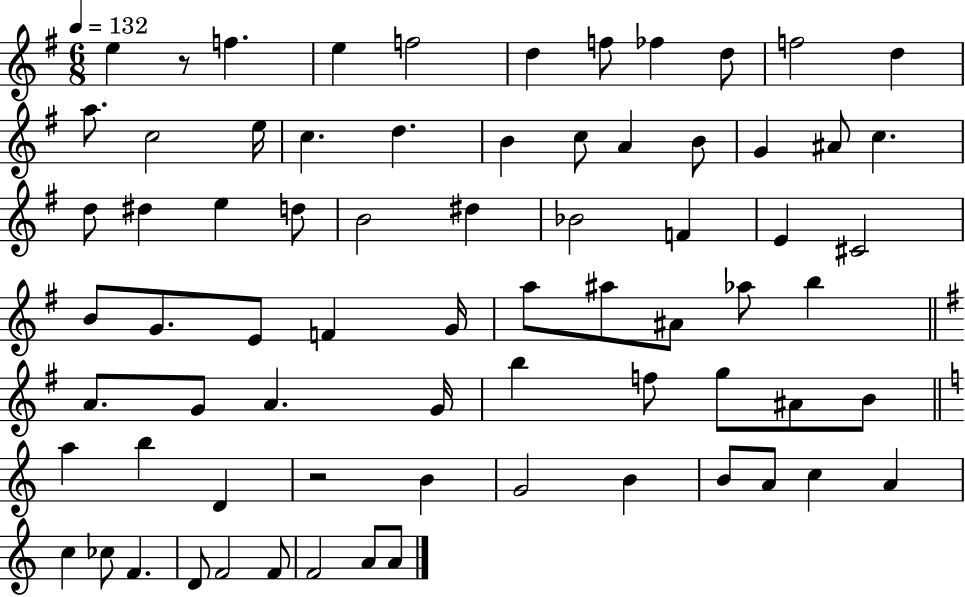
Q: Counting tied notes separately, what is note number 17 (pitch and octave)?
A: C5